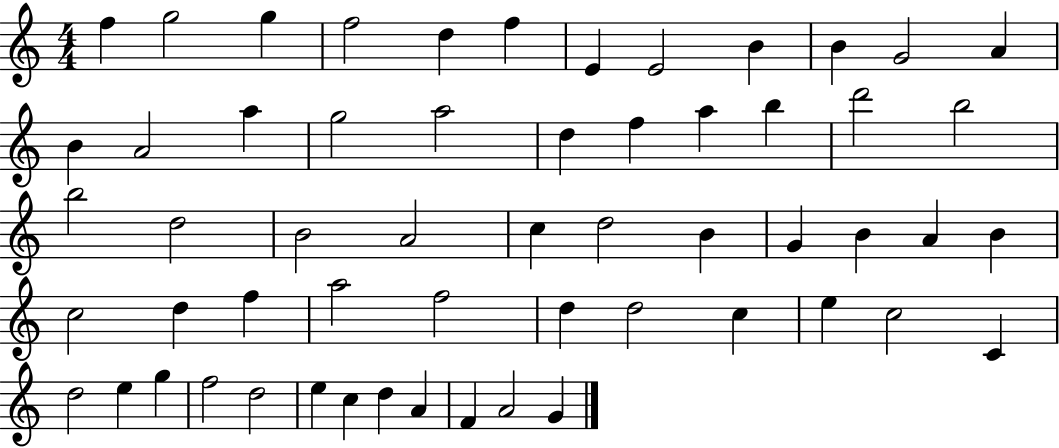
{
  \clef treble
  \numericTimeSignature
  \time 4/4
  \key c \major
  f''4 g''2 g''4 | f''2 d''4 f''4 | e'4 e'2 b'4 | b'4 g'2 a'4 | \break b'4 a'2 a''4 | g''2 a''2 | d''4 f''4 a''4 b''4 | d'''2 b''2 | \break b''2 d''2 | b'2 a'2 | c''4 d''2 b'4 | g'4 b'4 a'4 b'4 | \break c''2 d''4 f''4 | a''2 f''2 | d''4 d''2 c''4 | e''4 c''2 c'4 | \break d''2 e''4 g''4 | f''2 d''2 | e''4 c''4 d''4 a'4 | f'4 a'2 g'4 | \break \bar "|."
}